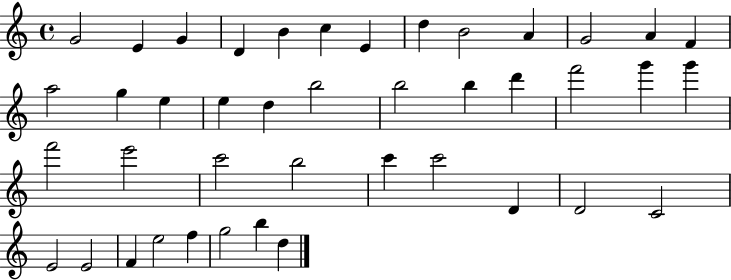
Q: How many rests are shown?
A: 0